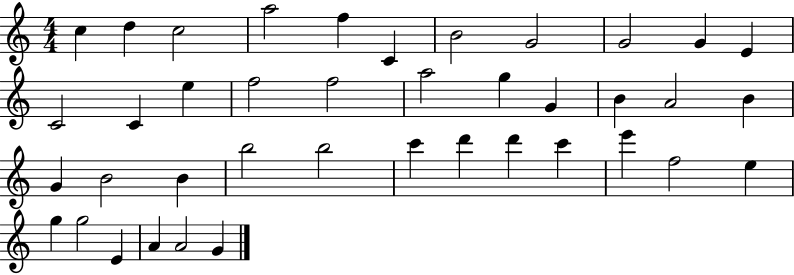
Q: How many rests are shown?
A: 0